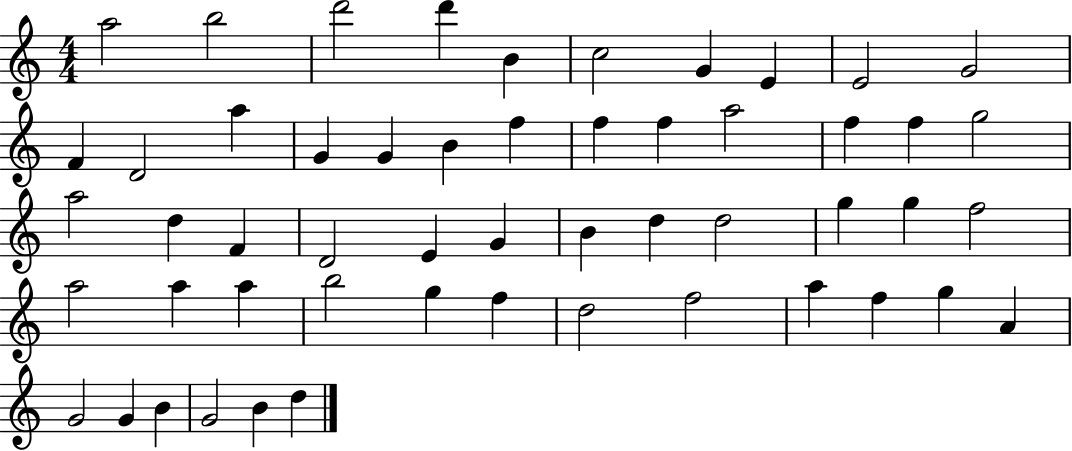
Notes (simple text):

A5/h B5/h D6/h D6/q B4/q C5/h G4/q E4/q E4/h G4/h F4/q D4/h A5/q G4/q G4/q B4/q F5/q F5/q F5/q A5/h F5/q F5/q G5/h A5/h D5/q F4/q D4/h E4/q G4/q B4/q D5/q D5/h G5/q G5/q F5/h A5/h A5/q A5/q B5/h G5/q F5/q D5/h F5/h A5/q F5/q G5/q A4/q G4/h G4/q B4/q G4/h B4/q D5/q